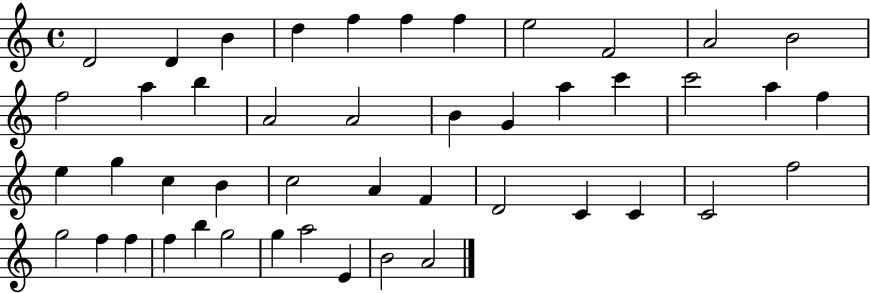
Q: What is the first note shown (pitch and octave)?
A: D4